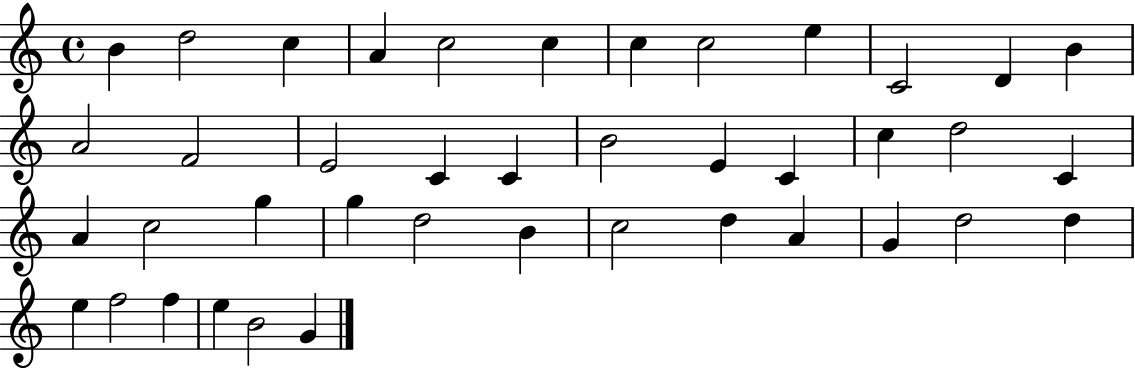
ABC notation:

X:1
T:
M:C
L:1/8
K:C
B2 d4 c2 | A2 c4 c2 | c2 c4 e2 | C4 D2 B2 |
A4 F4 | E4 C2 C2 | B4 E2 C2 | c2 d4 C2 |
A2 c4 g2 | g2 d4 B2 | c4 d2 A2 | G2 d4 d2 |
e2 f4 f2 | e2 B4 G2 |]